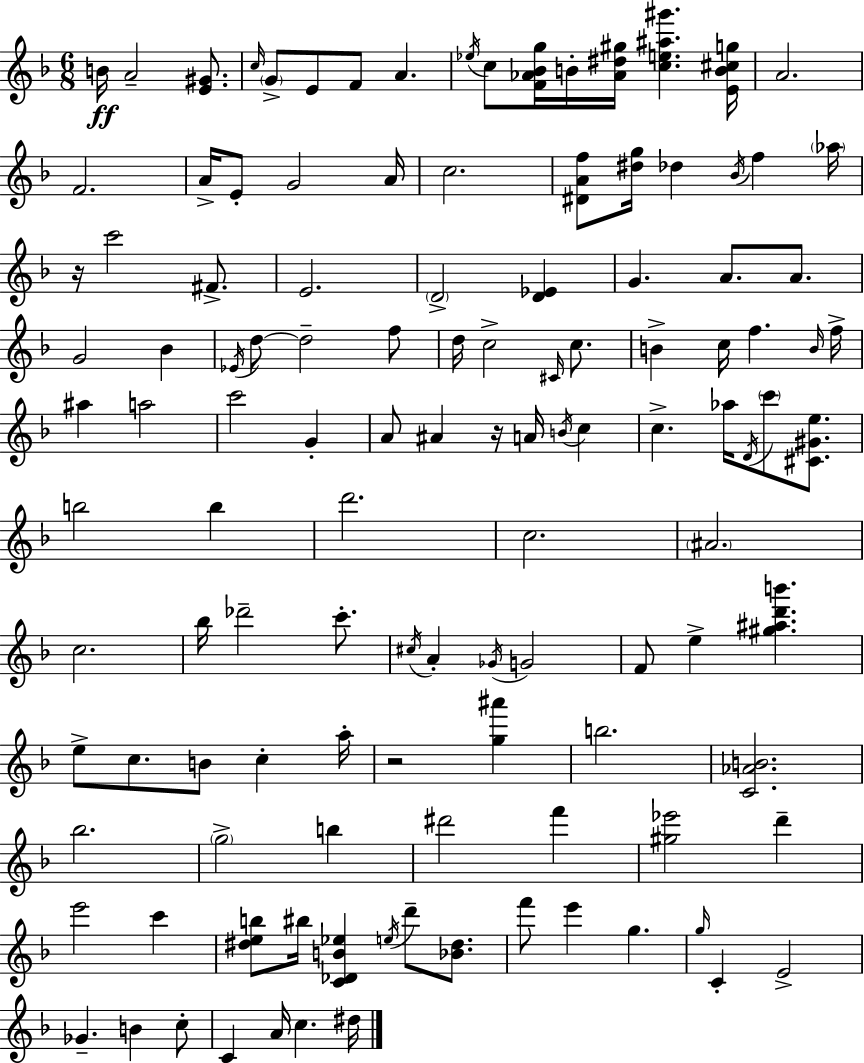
{
  \clef treble
  \numericTimeSignature
  \time 6/8
  \key f \major
  b'16\ff a'2-- <e' gis'>8. | \grace { c''16 } \parenthesize g'8-> e'8 f'8 a'4. | \acciaccatura { ees''16 } c''8 <f' aes' bes' g''>16 b'16-. <aes' dis'' gis''>16 <c'' e'' ais'' gis'''>4. <e' b' cis'' g''>16 | a'2. | \break f'2. | a'16-> e'8-. g'2 a'16 | c''2. | <dis' a' f''>8 <dis'' g''>16 des''4 \acciaccatura { bes'16 } f''4 \parenthesize aes''16 | \break r16 c'''2 fis'8.-> | e'2. | \parenthesize d'2-> <d' ees'>4 | g'4. a'8. a'8. | \break g'2 bes'4 | \acciaccatura { ees'16 } d''8~ d''2-- f''8 | d''16 c''2-> \grace { cis'16 } c''8. | b'4-> c''16 f''4. \grace { b'16 } f''16-> | \break ais''4 a''2 | c'''2 g'4-. | a'8 ais'4 r16 a'16 \acciaccatura { b'16 } c''4 | c''4.-> aes''16 \acciaccatura { d'16 } \parenthesize c'''8 <cis' gis' e''>8. | \break b''2 b''4 | d'''2. | c''2. | \parenthesize ais'2. | \break c''2. | bes''16 des'''2-- c'''8.-. | \acciaccatura { cis''16 } a'4-. \acciaccatura { ges'16 } g'2 | f'8 e''4-> <gis'' ais'' d''' b'''>4. | \break e''8-> c''8. b'8 c''4-. a''16-. | r2 <g'' ais'''>4 | b''2. | <c' aes' b'>2. | \break bes''2. | \parenthesize g''2-> b''4 | dis'''2 f'''4 | <gis'' ees'''>2 d'''4-- | \break e'''2 c'''4 | <dis'' e'' b''>8 bis''16 <c' des' b' ees''>4 \acciaccatura { e''16 } d'''8-- <bes' dis''>8. | f'''8 e'''4 g''4. | \grace { g''16 } c'4-. e'2-> | \break ges'4.-- b'4 c''8-. | c'4 a'16 c''4. dis''16 | \bar "|."
}